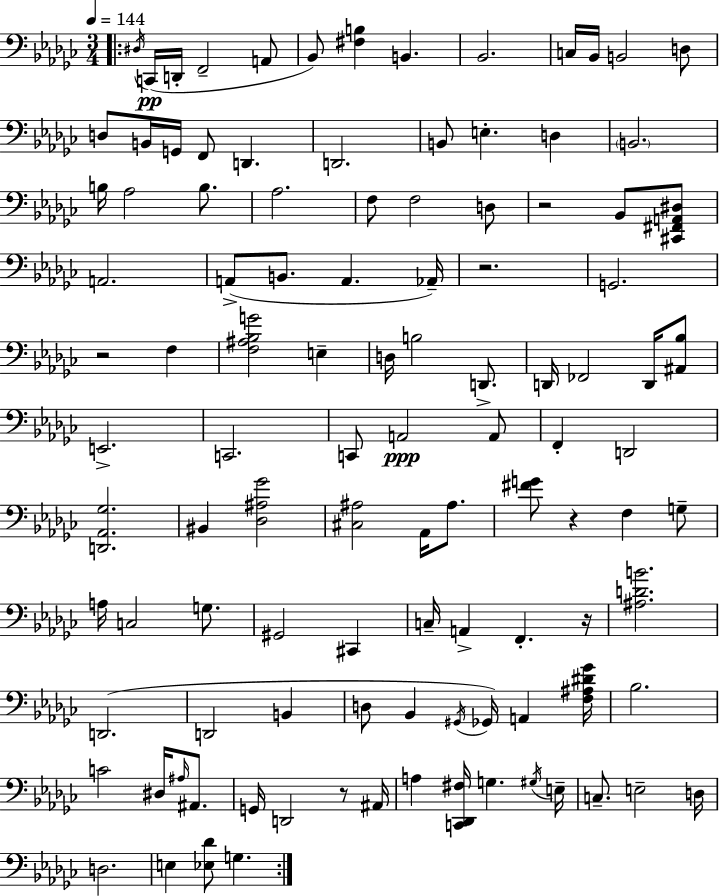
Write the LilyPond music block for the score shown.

{
  \clef bass
  \numericTimeSignature
  \time 3/4
  \key ees \minor
  \tempo 4 = 144
  \repeat volta 2 { \bar ".|:" \acciaccatura { dis16 }(\pp c,16 d,16-. f,2-- a,8 | bes,8) <fis b>4 b,4. | bes,2. | c16 bes,16 b,2 d8 | \break d8 b,16 g,16 f,8 d,4. | d,2. | b,8 e4.-. d4 | \parenthesize b,2. | \break b16 aes2 b8. | aes2. | f8 f2 d8 | r2 bes,8 <cis, fis, a, dis>8 | \break a,2. | a,8->( b,8. a,4. aes,16--) | r2. | g,2. | \break r2 f4 | <f ais bes g'>2 e4-- | d16 b2 d,8.-> | d,16 fes,2 d,16 <ais, bes>8 | \break e,2.-> | c,2. | c,8 a,2\ppp a,8 | f,4-. d,2 | \break <d, aes, ges>2. | bis,4 <des ais ges'>2 | <cis ais>2 aes,16 ais8. | <fis' g'>8 r4 f4 g8-- | \break a16 c2 g8. | gis,2 cis,4 | c16-- a,4-> f,4.-. r16 | <ais d' b'>2. | \break d,2.( | d,2 b,4 | d8 bes,4 \acciaccatura { gis,16 }) ges,16 a,4 <f ais dis' ges'>16 | bes2. | \break c'2 dis16 \grace { ais16 } ais,8. | g,16 d,2 r8 ais,16 | a4 <c, des, fis>16 g4. \acciaccatura { gis16 } e16-- | c8.-- e2-- d16 | \break d2. | e4 <ees des'>8 g4. | }
}